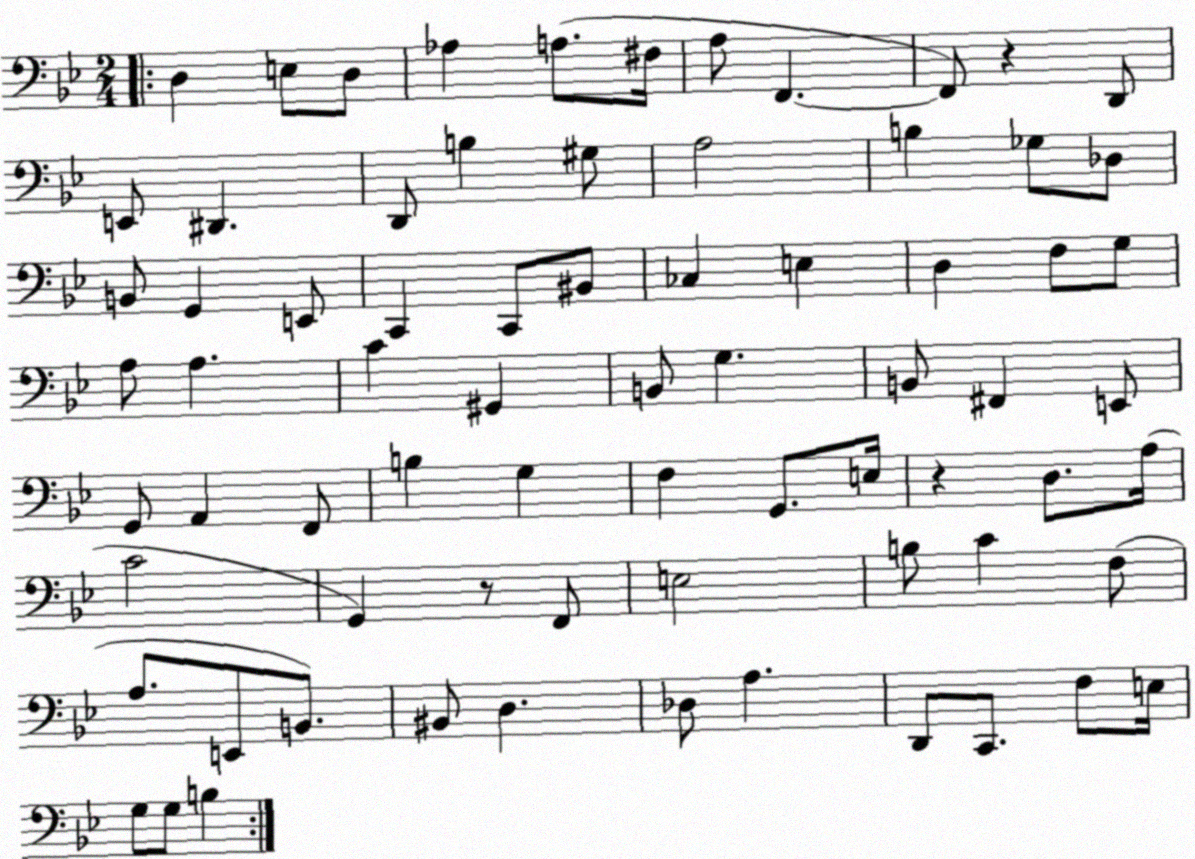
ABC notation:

X:1
T:
M:2/4
L:1/8
K:Bb clef=bass
|: D,2 =E, D, | _A,2 (=A,3/2 ^F,/2 | A, F,,3- | F,,) z2 D,, |
=E,, ^D,,3 | D,, =B,2 ^G, | A,4 | =B,2 _G, _D, |
=B,, G,,2 =E,, | C,,2 C,, ^B,, | _C,2 =E,2 | D,2 F, G, |
A, A,3 | C2 ^G,,2 | =B,, G,3 | =B,, ^F,,2 =E,, |
G,, A,,2 F,, | =B,2 G,2 | F,2 G,,3/2 =E,/2 | z2 D,3/2 (A,/2 |
C4 | G,,2) z F,, | =E,4 | =B, C2 (F, |
A,3/2 =E,, =B,,3/2) | ^B,, D,3 | _D, A,3 | D,, C,,3/2 F, =E,/2 |
G, G, =B,2 :|